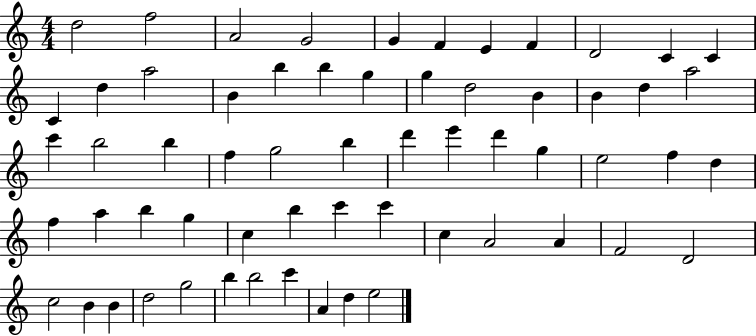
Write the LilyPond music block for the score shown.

{
  \clef treble
  \numericTimeSignature
  \time 4/4
  \key c \major
  d''2 f''2 | a'2 g'2 | g'4 f'4 e'4 f'4 | d'2 c'4 c'4 | \break c'4 d''4 a''2 | b'4 b''4 b''4 g''4 | g''4 d''2 b'4 | b'4 d''4 a''2 | \break c'''4 b''2 b''4 | f''4 g''2 b''4 | d'''4 e'''4 d'''4 g''4 | e''2 f''4 d''4 | \break f''4 a''4 b''4 g''4 | c''4 b''4 c'''4 c'''4 | c''4 a'2 a'4 | f'2 d'2 | \break c''2 b'4 b'4 | d''2 g''2 | b''4 b''2 c'''4 | a'4 d''4 e''2 | \break \bar "|."
}